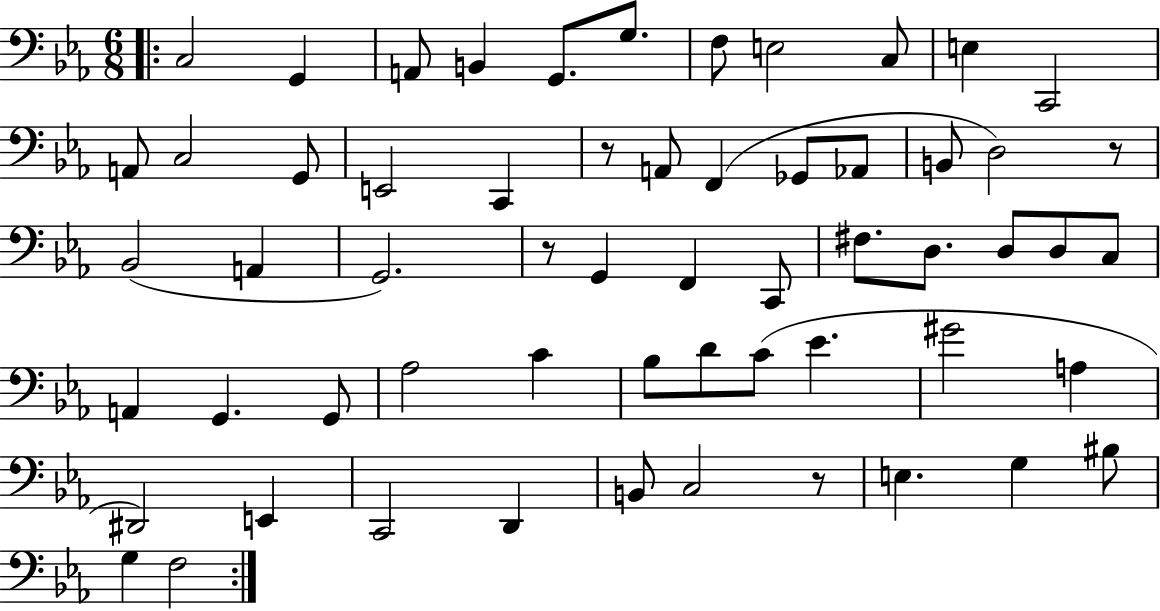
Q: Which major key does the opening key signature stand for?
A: Eb major